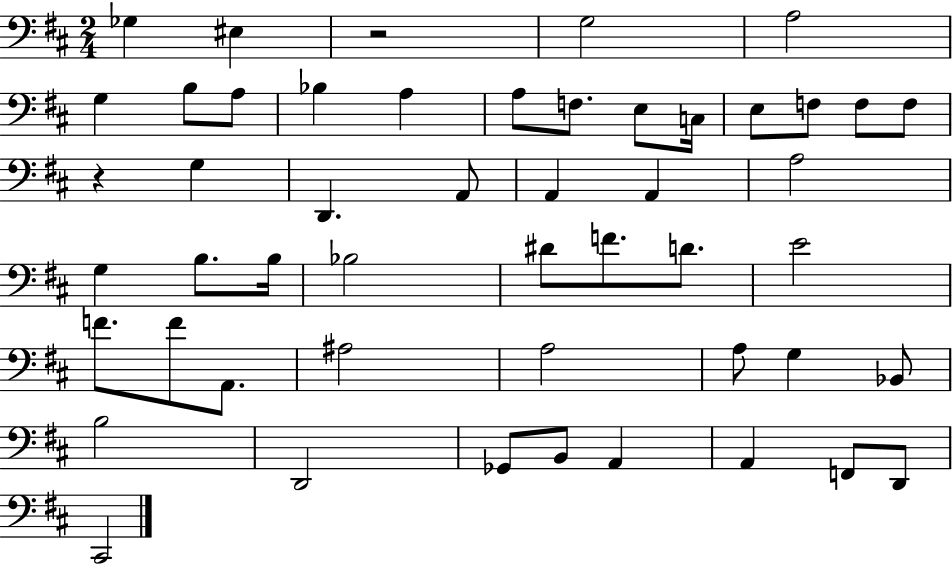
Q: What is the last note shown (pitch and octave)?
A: C#2